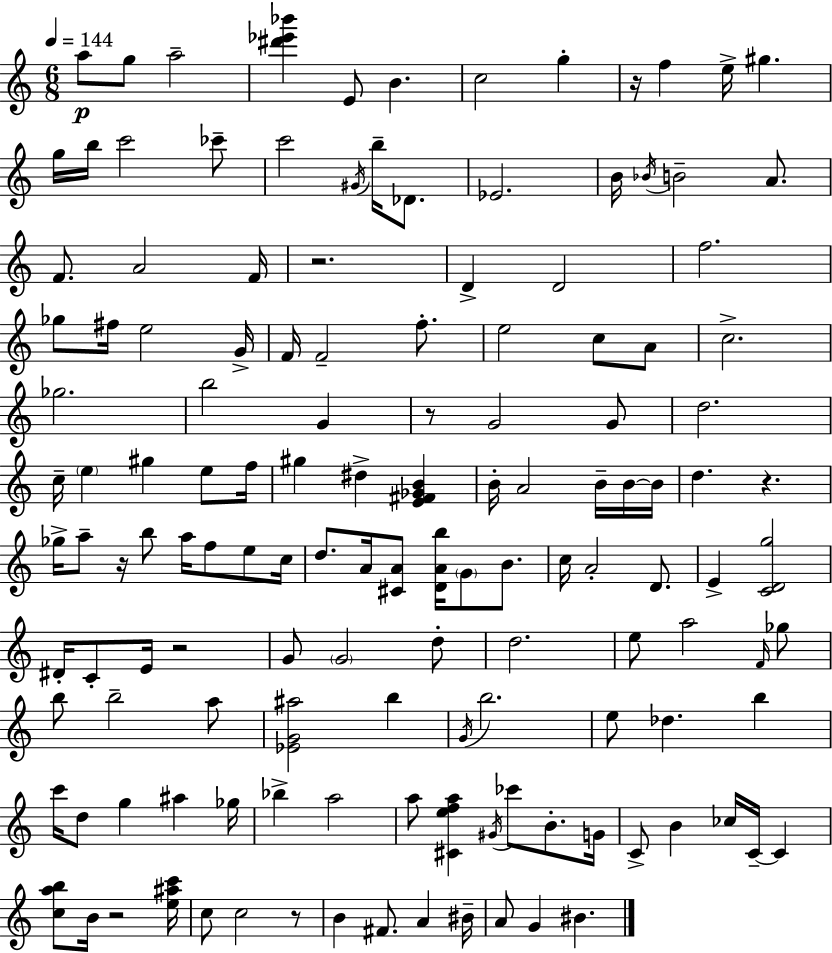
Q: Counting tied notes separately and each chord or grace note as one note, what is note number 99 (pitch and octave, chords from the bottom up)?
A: Db5